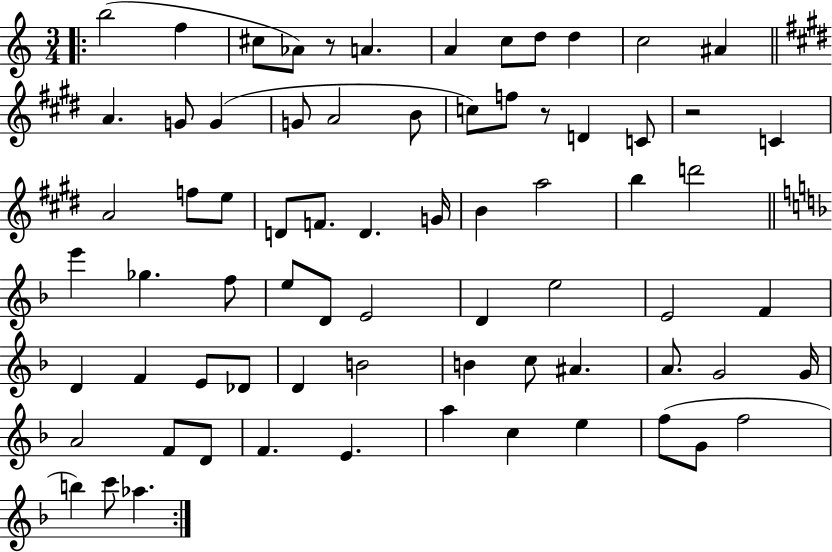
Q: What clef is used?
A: treble